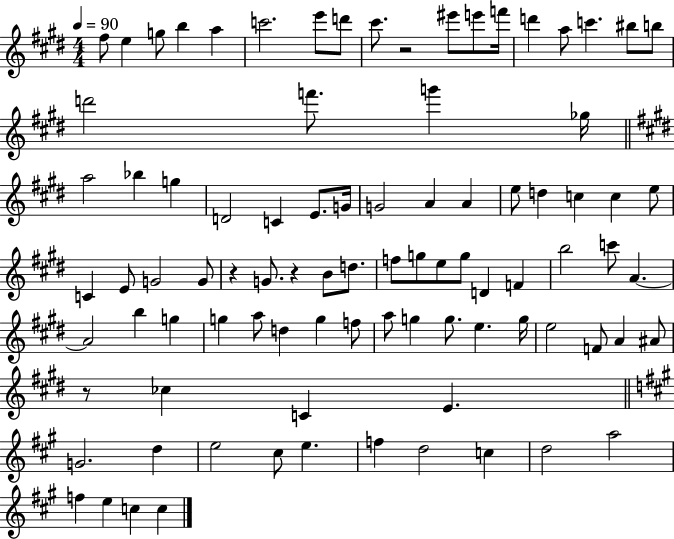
{
  \clef treble
  \numericTimeSignature
  \time 4/4
  \key e \major
  \tempo 4 = 90
  fis''8 e''4 g''8 b''4 a''4 | c'''2. e'''8 d'''8 | cis'''8. r2 eis'''8 e'''8 f'''16 | d'''4 a''8 c'''4. bis''8 b''8 | \break d'''2 f'''8. g'''4 ges''16 | \bar "||" \break \key e \major a''2 bes''4 g''4 | d'2 c'4 e'8. g'16 | g'2 a'4 a'4 | e''8 d''4 c''4 c''4 e''8 | \break c'4 e'8 g'2 g'8 | r4 g'8. r4 b'8 d''8. | f''8 g''8 e''8 g''8 d'4 f'4 | b''2 c'''8 a'4.~ | \break a'2 b''4 g''4 | g''4 a''8 d''4 g''4 f''8 | a''8 g''4 g''8. e''4. g''16 | e''2 f'8 a'4 ais'8 | \break r8 ces''4 c'4 e'4. | \bar "||" \break \key a \major g'2. d''4 | e''2 cis''8 e''4. | f''4 d''2 c''4 | d''2 a''2 | \break f''4 e''4 c''4 c''4 | \bar "|."
}